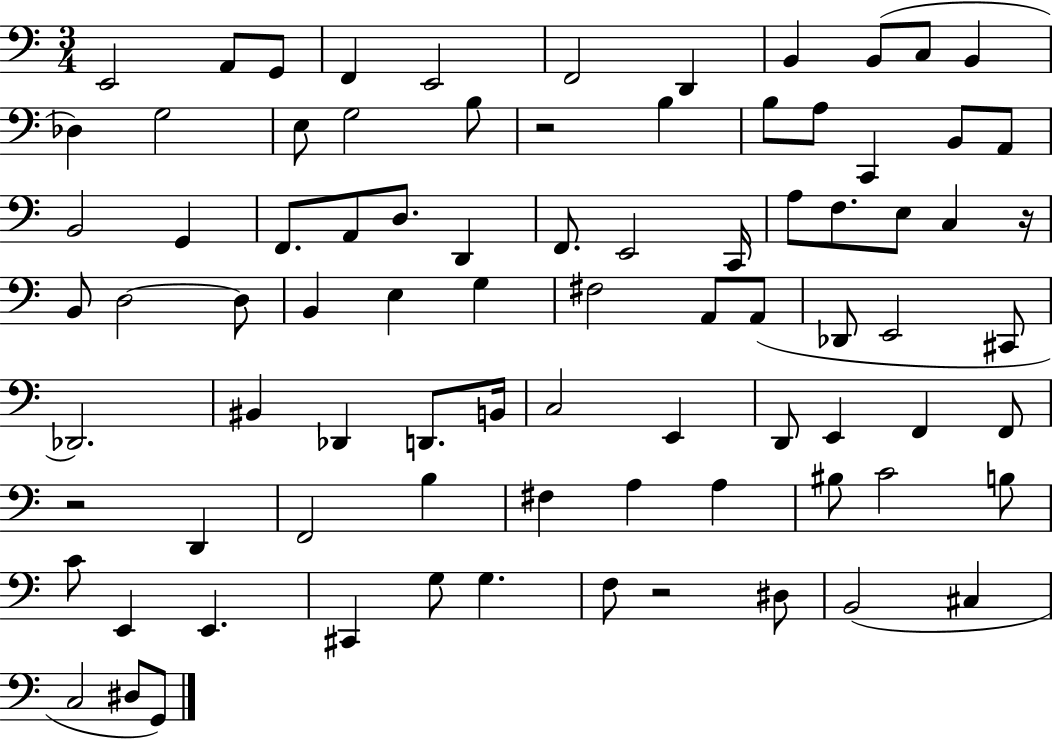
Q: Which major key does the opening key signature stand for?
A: C major